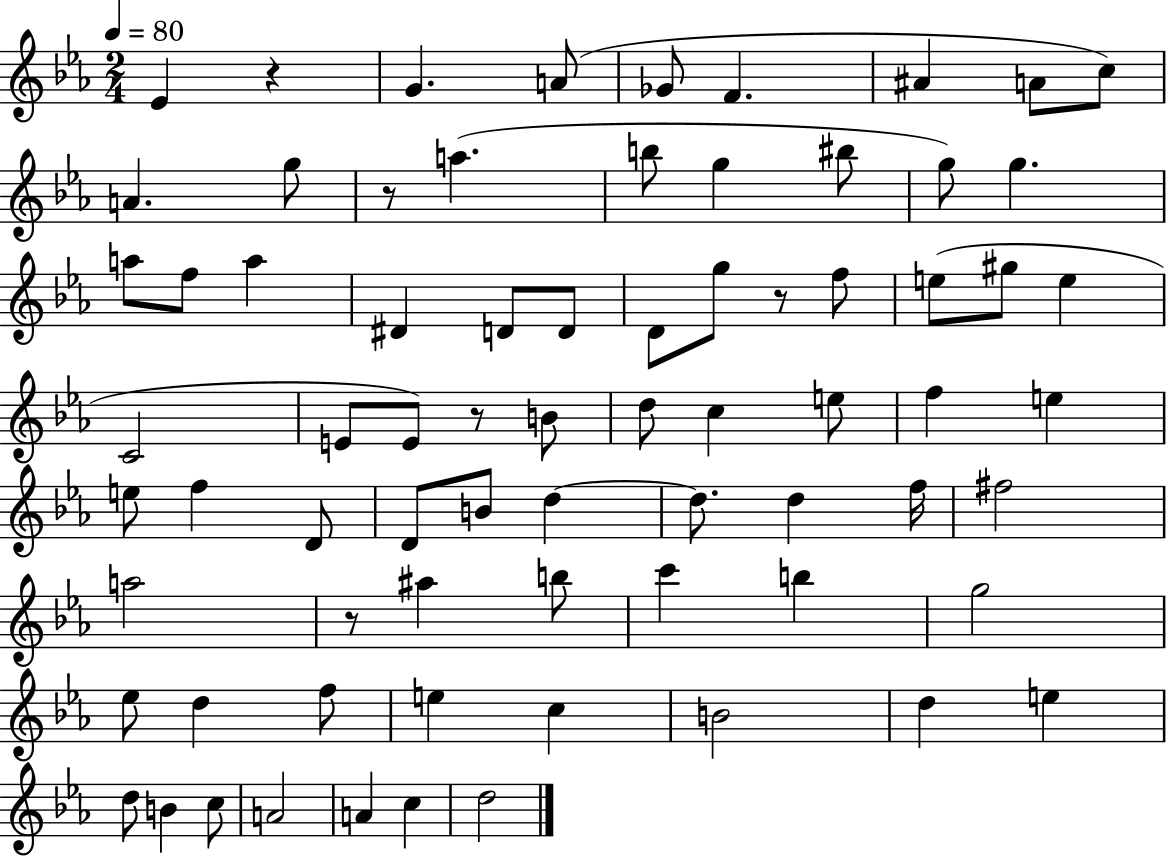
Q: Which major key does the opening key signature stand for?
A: Eb major